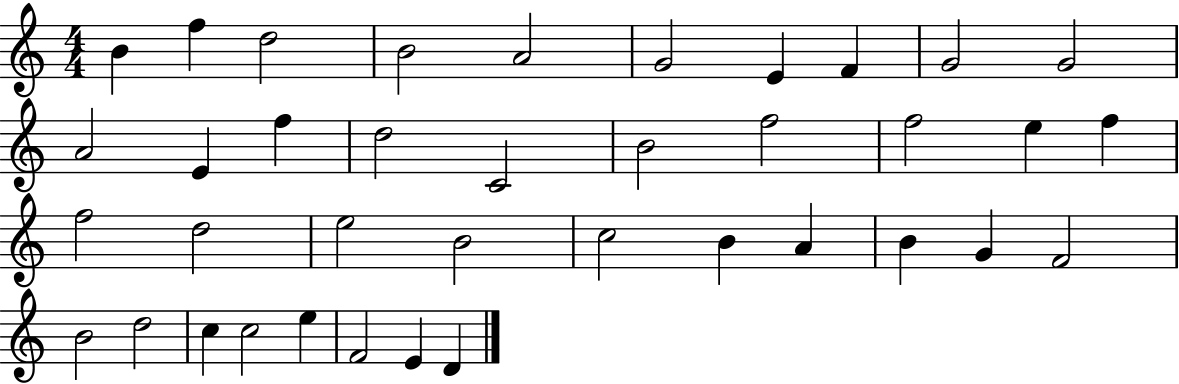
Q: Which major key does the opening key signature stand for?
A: C major